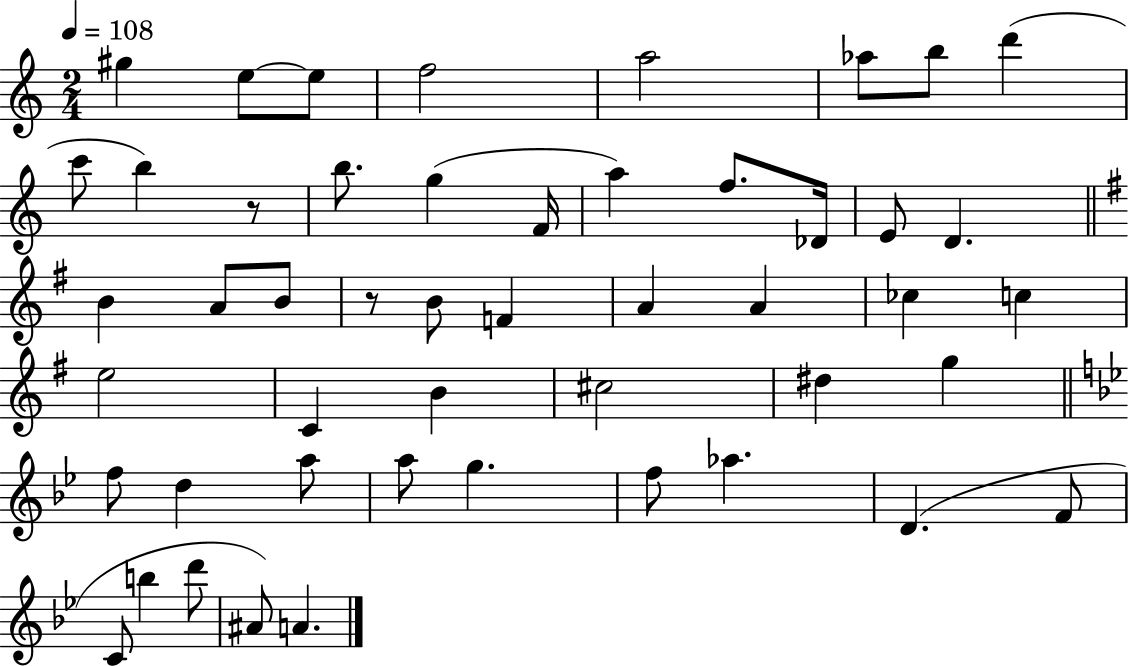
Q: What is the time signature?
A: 2/4